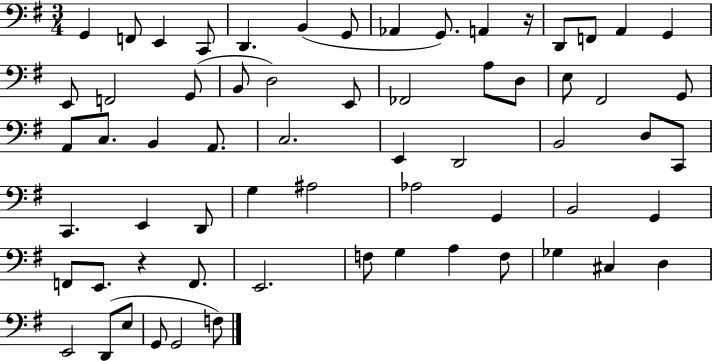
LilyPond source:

{
  \clef bass
  \numericTimeSignature
  \time 3/4
  \key g \major
  g,4 f,8 e,4 c,8 | d,4. b,4( g,8 | aes,4 g,8.) a,4 r16 | d,8 f,8 a,4 g,4 | \break e,8 f,2 g,8( | b,8 d2) e,8 | fes,2 a8 d8 | e8 fis,2 g,8 | \break a,8 c8. b,4 a,8. | c2. | e,4 d,2 | b,2 d8 c,8 | \break c,4. e,4 d,8 | g4 ais2 | aes2 g,4 | b,2 g,4 | \break f,8 e,8. r4 f,8. | e,2. | f8 g4 a4 f8 | ges4 cis4 d4 | \break e,2 d,8( e8 | g,8 g,2 f8) | \bar "|."
}